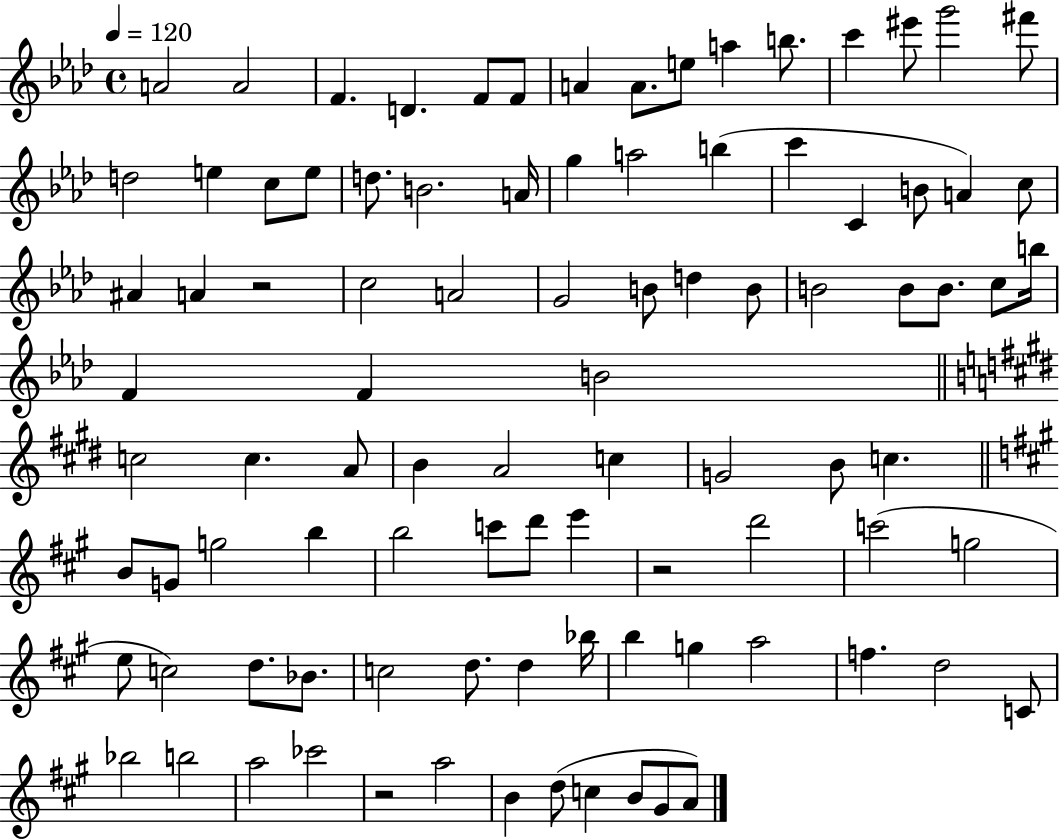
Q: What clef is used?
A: treble